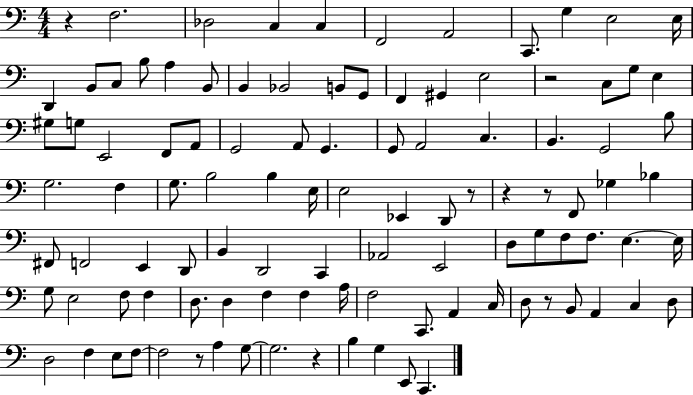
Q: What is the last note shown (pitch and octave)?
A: C2